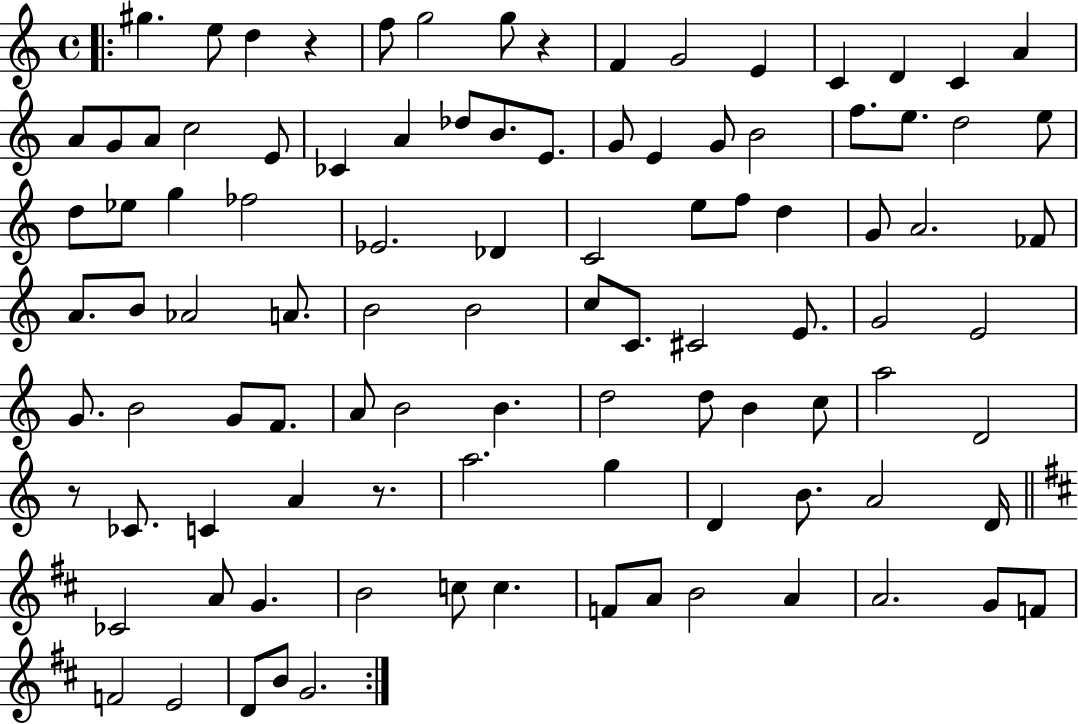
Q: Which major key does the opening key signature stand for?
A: C major